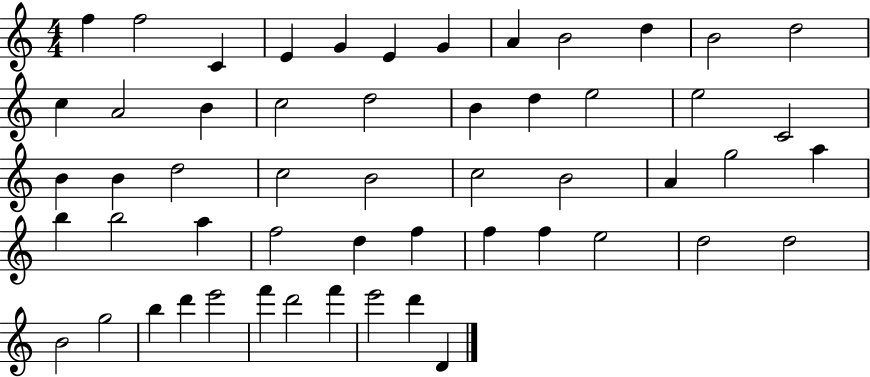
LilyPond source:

{
  \clef treble
  \numericTimeSignature
  \time 4/4
  \key c \major
  f''4 f''2 c'4 | e'4 g'4 e'4 g'4 | a'4 b'2 d''4 | b'2 d''2 | \break c''4 a'2 b'4 | c''2 d''2 | b'4 d''4 e''2 | e''2 c'2 | \break b'4 b'4 d''2 | c''2 b'2 | c''2 b'2 | a'4 g''2 a''4 | \break b''4 b''2 a''4 | f''2 d''4 f''4 | f''4 f''4 e''2 | d''2 d''2 | \break b'2 g''2 | b''4 d'''4 e'''2 | f'''4 d'''2 f'''4 | e'''2 d'''4 d'4 | \break \bar "|."
}